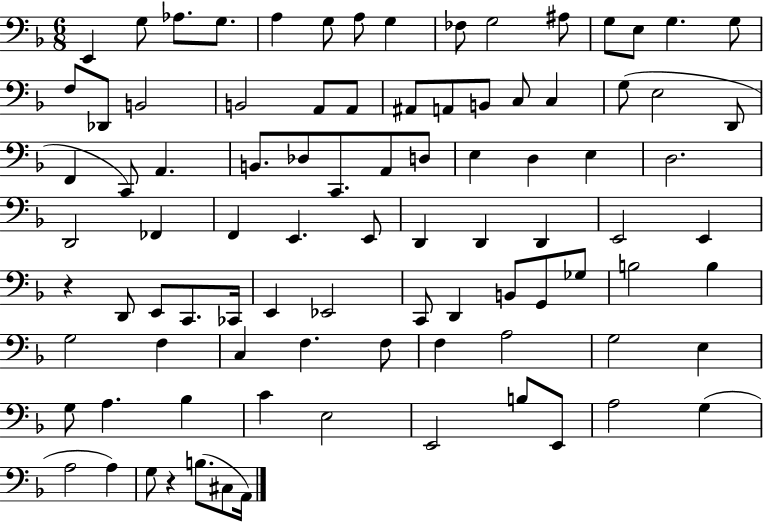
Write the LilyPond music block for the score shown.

{
  \clef bass
  \numericTimeSignature
  \time 6/8
  \key f \major
  e,4 g8 aes8. g8. | a4 g8 a8 g4 | fes8 g2 ais8 | g8 e8 g4. g8 | \break f8 des,8 b,2 | b,2 a,8 a,8 | ais,8 a,8 b,8 c8 c4 | g8( e2 d,8 | \break f,4 c,8) a,4. | b,8. des8 c,8. a,8 d8 | e4 d4 e4 | d2. | \break d,2 fes,4 | f,4 e,4. e,8 | d,4 d,4 d,4 | e,2 e,4 | \break r4 d,8 e,8 c,8. ces,16 | e,4 ees,2 | c,8 d,4 b,8 g,8 ges8 | b2 b4 | \break g2 f4 | c4 f4. f8 | f4 a2 | g2 e4 | \break g8 a4. bes4 | c'4 e2 | e,2 b8 e,8 | a2 g4( | \break a2 a4) | g8 r4 b8.( cis8 a,16) | \bar "|."
}